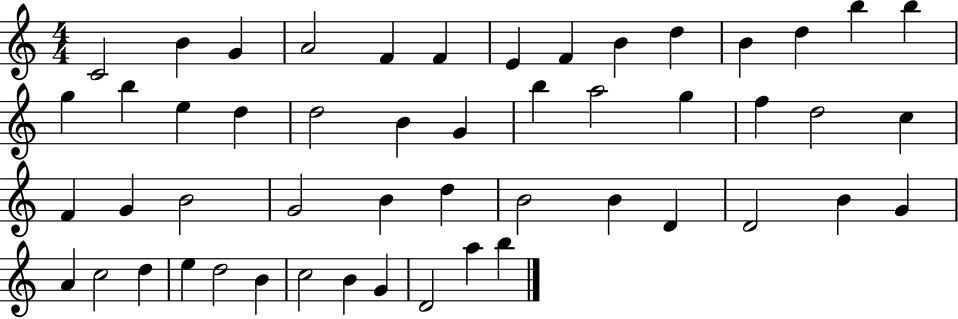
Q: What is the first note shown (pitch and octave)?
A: C4